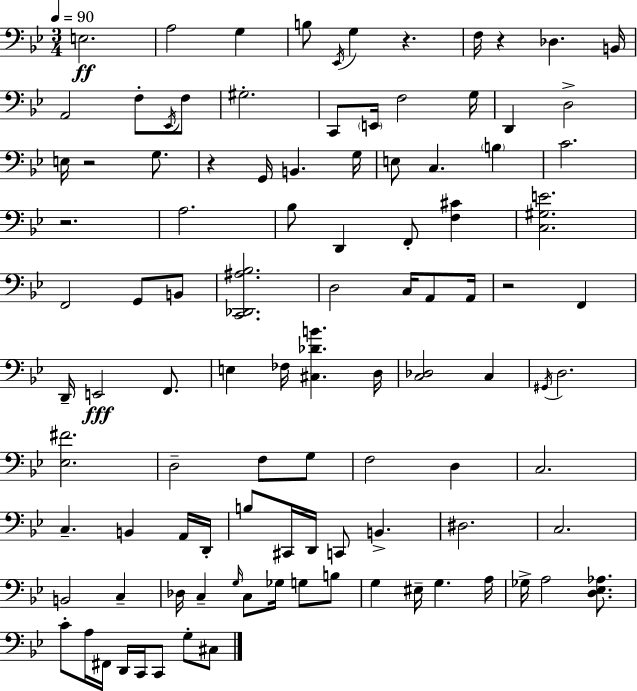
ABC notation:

X:1
T:
M:3/4
L:1/8
Q:1/4=90
K:Bb clef=bass
!ff!=E,6 | A,4 G,2 | =B, {/E,,/2} G,2 z3 | F,/2 z2 _D,3 =B,,/2 |
A,,4 .F, {/E,,/2} F, | .^G,6 | C,, =E,,/2 F,4 G,/2 | D,,2 !accent!D,4 |
=E,/2 z4 G,3/2 | z2 G,,/2 =B,,3 G,/2 | =E, C,3 =B,2 | C6 |
z6 | A,6 | B, D,,2 .F,, [F,^C]2 | [C,^G,=E]6 |
F,,4 G,, =B,, | [C,,_D,,^A,B,]6 | D,4 C,/2 A,, A,,/2 | z4 F,,2 |
!tenuto!D,,/2 !fff!=E,,4 F,,3/2 | =E,2 _F,/2 [^C,_D=B]3 =D,/2 | [C,_D,]4 C,2 | {/^G,,/2} D,6 |
[E,^F]6 | !tenuto!D,4 F, G, | F,4 D,2 | C,6 |
!tenuto!C,3 =B,,2 A,,/2 .D,,/2 | =B, ^C,,/2 D,,/2 =C,, !accent!=B,,3 | ^D,6 | C,6 |
=B,,4 !tenuto!C,2 | _D,/2 !tenuto!C,2 {G,/2} C, _G,/2 =G, =B, | G,2 !tenuto!^E,/2 G,3 A,/2 | !accent!_G,/2 A,4 [D,E,_A,]3/2 |
.C A,/2 ^F,,/2 D,,/2 C,,/2 C,, .G, ^C, |]